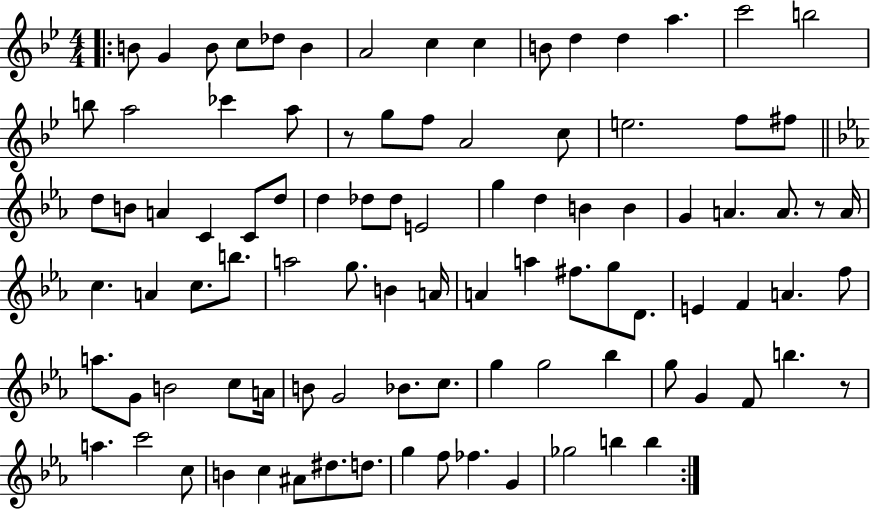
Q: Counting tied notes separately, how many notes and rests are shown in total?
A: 95